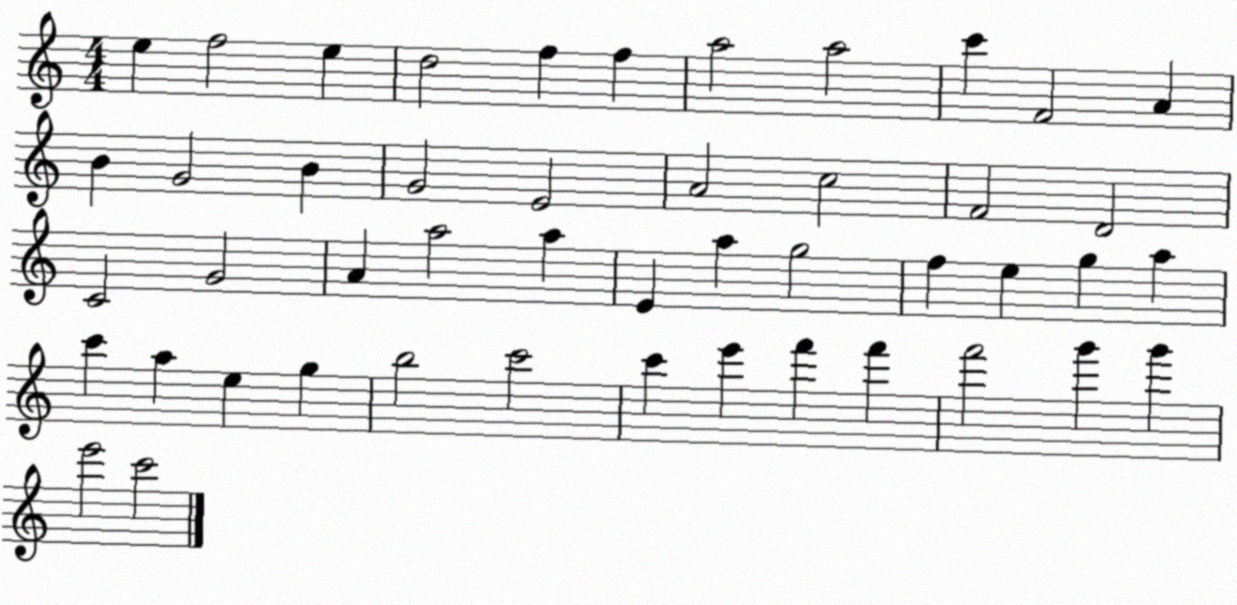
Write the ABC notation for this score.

X:1
T:
M:4/4
L:1/8
K:C
e2 f4 e2 | d4 f2 f2 | a4 a4 | c'2 F4 A2 |
B2 G4 B2 | G4 E4 | A4 c4 | F4 D4 |
C4 G4 | A2 a4 a2 | E2 a2 g4 | f2 e2 g2 a2 |
c'2 a2 e2 g2 | b4 c'4 | c'2 e'2 f'2 f'2 | f'4 g'2 g'2 |
e'4 c'4 |]